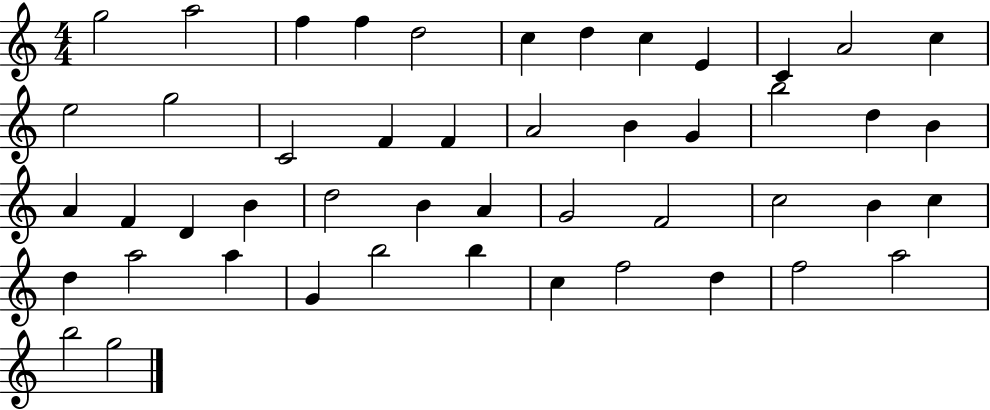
{
  \clef treble
  \numericTimeSignature
  \time 4/4
  \key c \major
  g''2 a''2 | f''4 f''4 d''2 | c''4 d''4 c''4 e'4 | c'4 a'2 c''4 | \break e''2 g''2 | c'2 f'4 f'4 | a'2 b'4 g'4 | b''2 d''4 b'4 | \break a'4 f'4 d'4 b'4 | d''2 b'4 a'4 | g'2 f'2 | c''2 b'4 c''4 | \break d''4 a''2 a''4 | g'4 b''2 b''4 | c''4 f''2 d''4 | f''2 a''2 | \break b''2 g''2 | \bar "|."
}